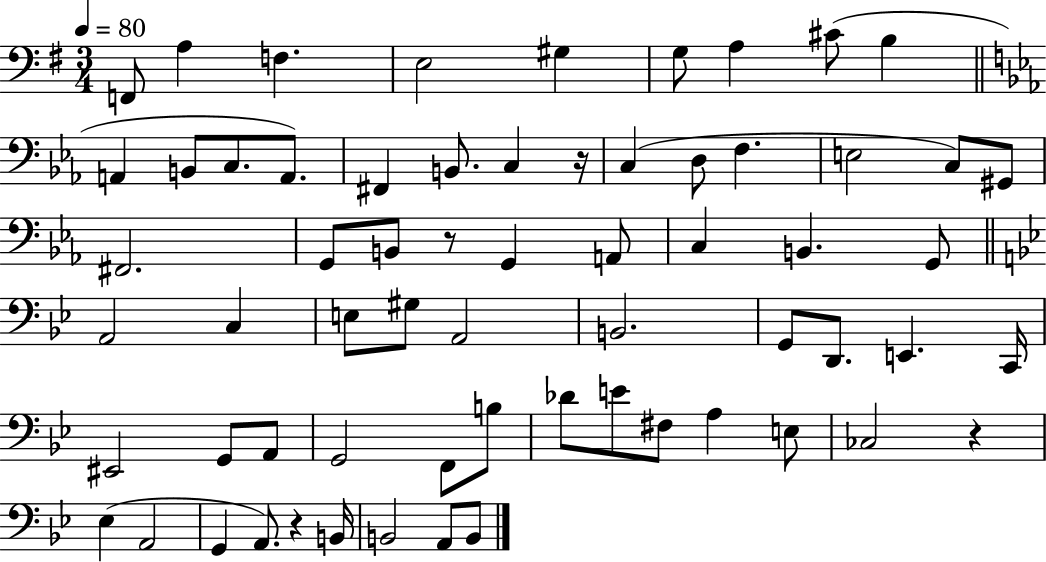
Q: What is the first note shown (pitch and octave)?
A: F2